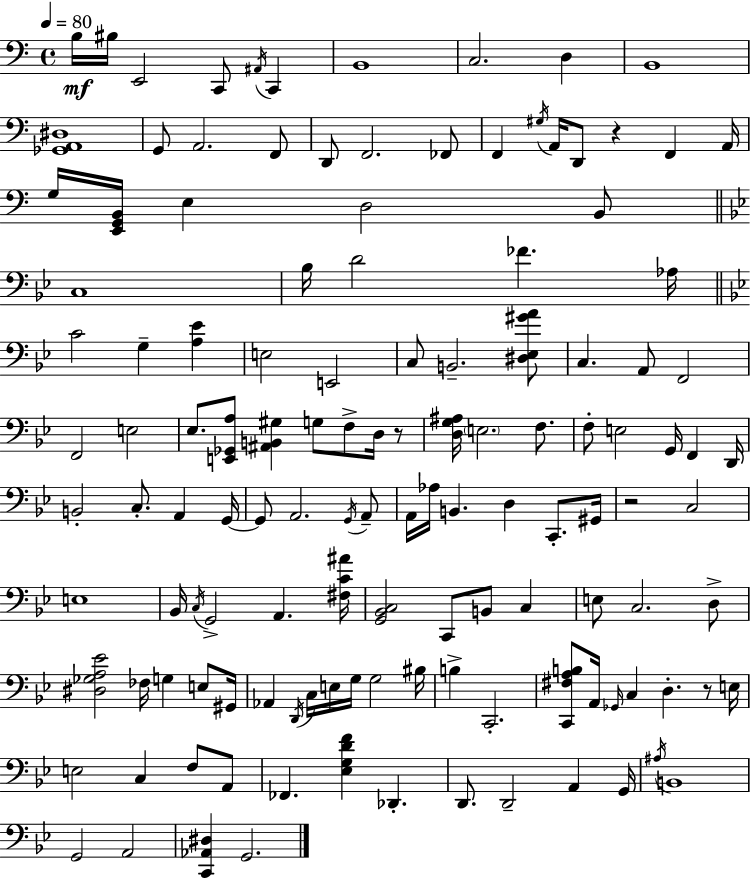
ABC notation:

X:1
T:
M:C
L:1/8
Q:1/4=80
K:C clef=bass
!mf!B,/2 ^B,/2 E,,4 C,, {/^A,,/2} C,,2 | B,,8 | C,6 D,2 | B,,8 |
[_G,,A,,^D,]8 | G,, A,,6 F,, | D,, F,,6 _F,, | F,,2 {/^G,/2} A,,/2 D,, z2 F,,2 A,,/2 |
G,/2 [E,,G,,B,,]/2 E,2 D,4 B,, ||
K:Bb clef=bass
C,8 | B,/2 D4 _F3 _A,/2 ||
K:Bb clef=bass
C4 !tenuto!G,2 [A,E]2 | =E,4 =E,,4 | C, !tenuto!=B,,6 [^D,E,^GA] | C,3 A,, F,,4 |
F,,4 =E,4 | E,3/2 [=E,,_G,,A,] [^A,,=B,,^G,]2 =G, !accent!F, D,/2 z | [D,G,^A,]/2 =E,6 F,3/2 | .F, =E,4 G,,/2 F,,2 D,,/2 |
.=B,,4 .C,3/2 A,,2 G,,/2- | G,, A,,6 {/G,,/2} !tenuto!A,, | A,,/2 _A,/2 =B,,3 D,2 .C,,3/2 ^G,,/2 | z4 C,4 |
=E,8 | B,,/2 {/C,/2} !accent!G,,4 A,,3 [^F,C^A]/2 | [G,,B,,C,]4 C,, =B,, C,2 | =E, C,6 !accent!D, |
[^D,_G,A,E]4 _F,/2 =G,2 =E, ^G,,/2 | _A,,2 {/D,,/2} C,/2 =E,/2 G,/2 G,4 ^B,/2 | !accent!=B,2 .C,,6 | [C,,^F,A,=B,] A,,/2 {_G,,/2} C,2 .D,3 z =E,/2 |
=E,4 C,2 F, A,, | _F,,3 [E,G,D=F]2 ._D,,3 | D,,3/2 !tenuto!D,,4 A,,2 G,,/2 | {/^A,/2} =B,,8 |
G,,4 A,,4 | [C,,_A,,^D,]2 G,,6 |]